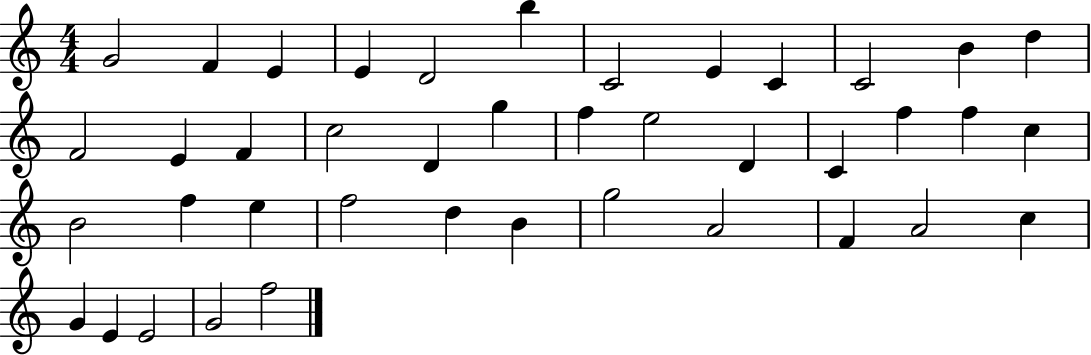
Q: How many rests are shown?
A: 0